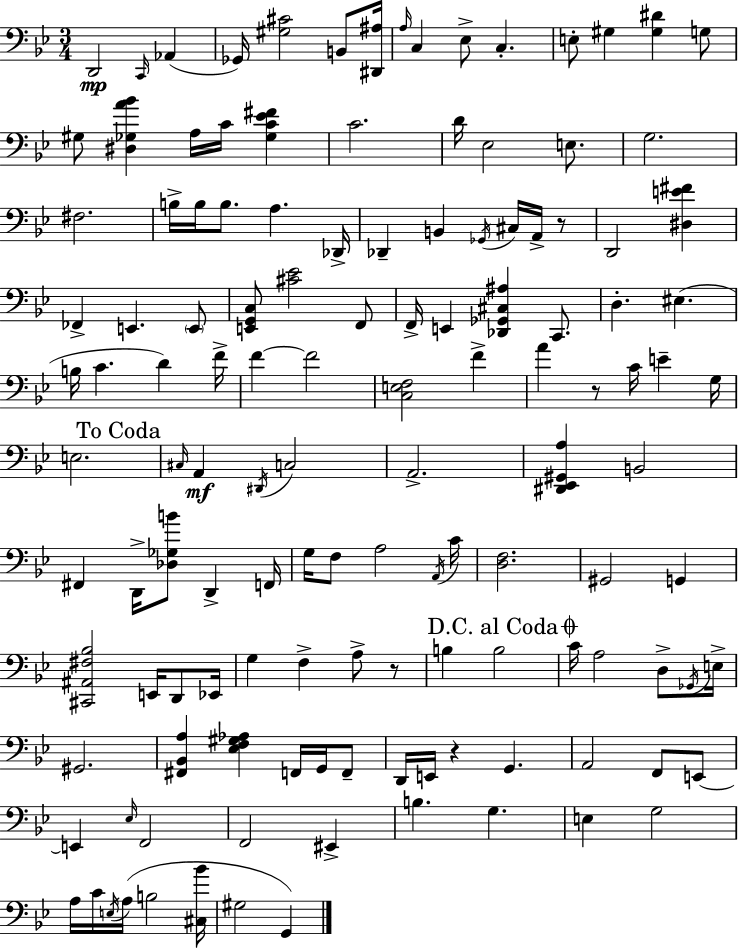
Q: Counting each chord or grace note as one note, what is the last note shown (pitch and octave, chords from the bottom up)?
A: G2